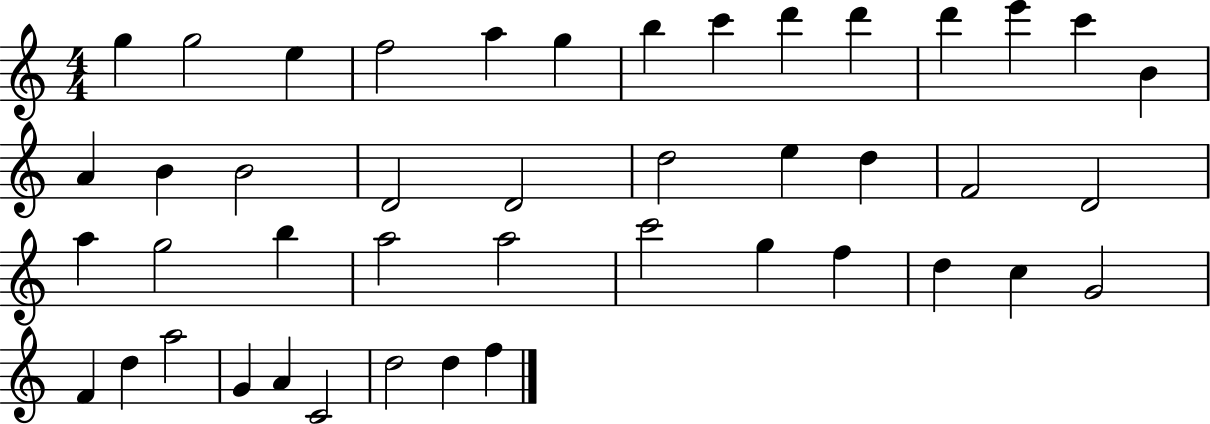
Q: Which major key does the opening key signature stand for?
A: C major